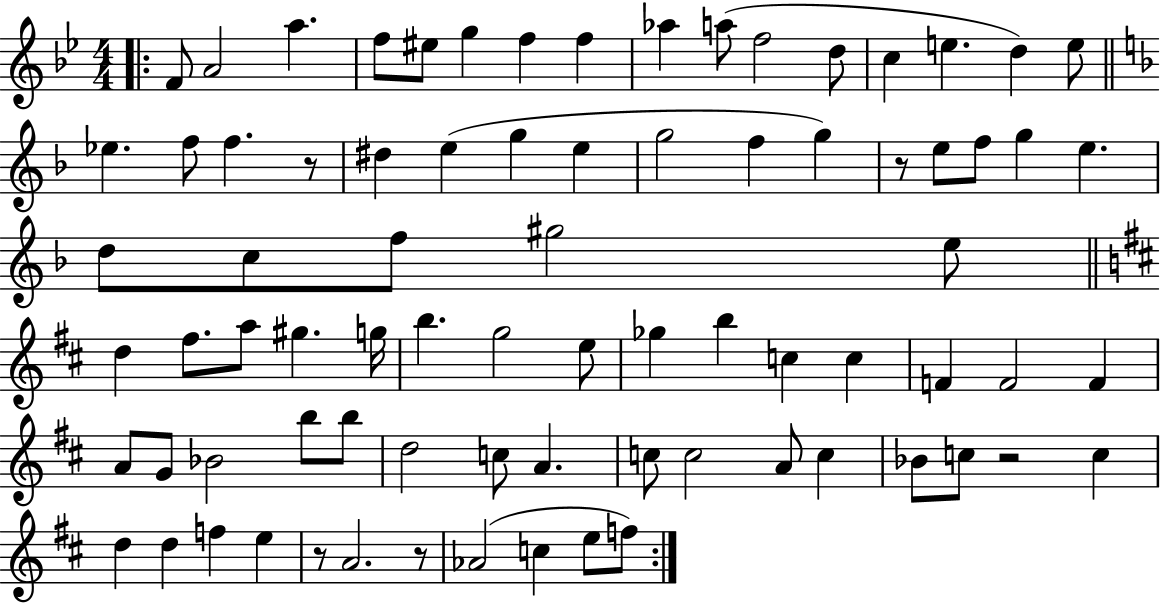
F4/e A4/h A5/q. F5/e E#5/e G5/q F5/q F5/q Ab5/q A5/e F5/h D5/e C5/q E5/q. D5/q E5/e Eb5/q. F5/e F5/q. R/e D#5/q E5/q G5/q E5/q G5/h F5/q G5/q R/e E5/e F5/e G5/q E5/q. D5/e C5/e F5/e G#5/h E5/e D5/q F#5/e. A5/e G#5/q. G5/s B5/q. G5/h E5/e Gb5/q B5/q C5/q C5/q F4/q F4/h F4/q A4/e G4/e Bb4/h B5/e B5/e D5/h C5/e A4/q. C5/e C5/h A4/e C5/q Bb4/e C5/e R/h C5/q D5/q D5/q F5/q E5/q R/e A4/h. R/e Ab4/h C5/q E5/e F5/e